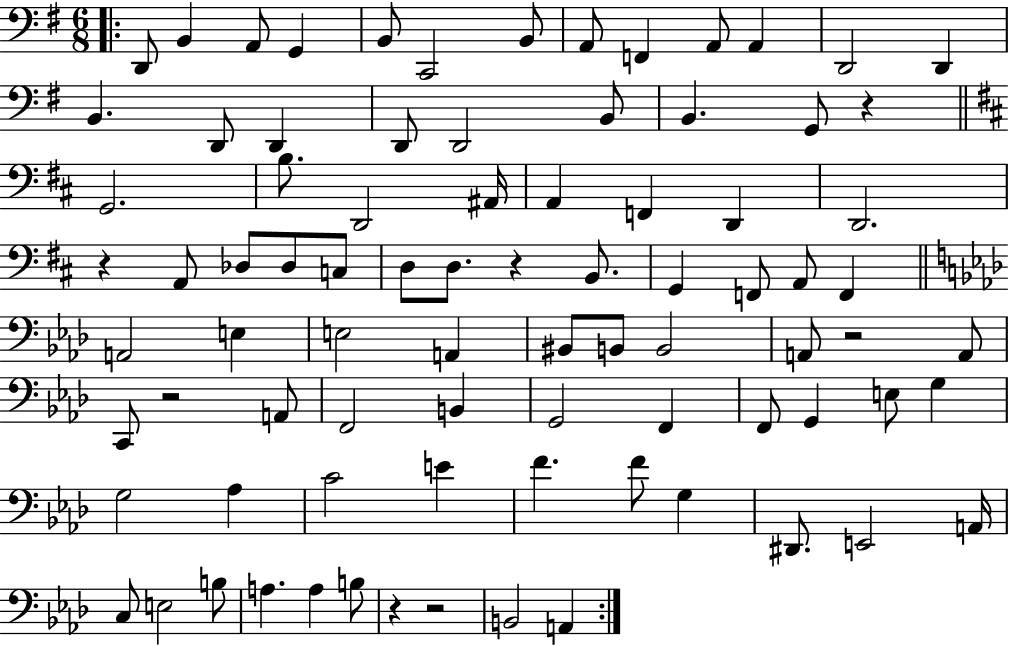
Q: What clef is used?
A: bass